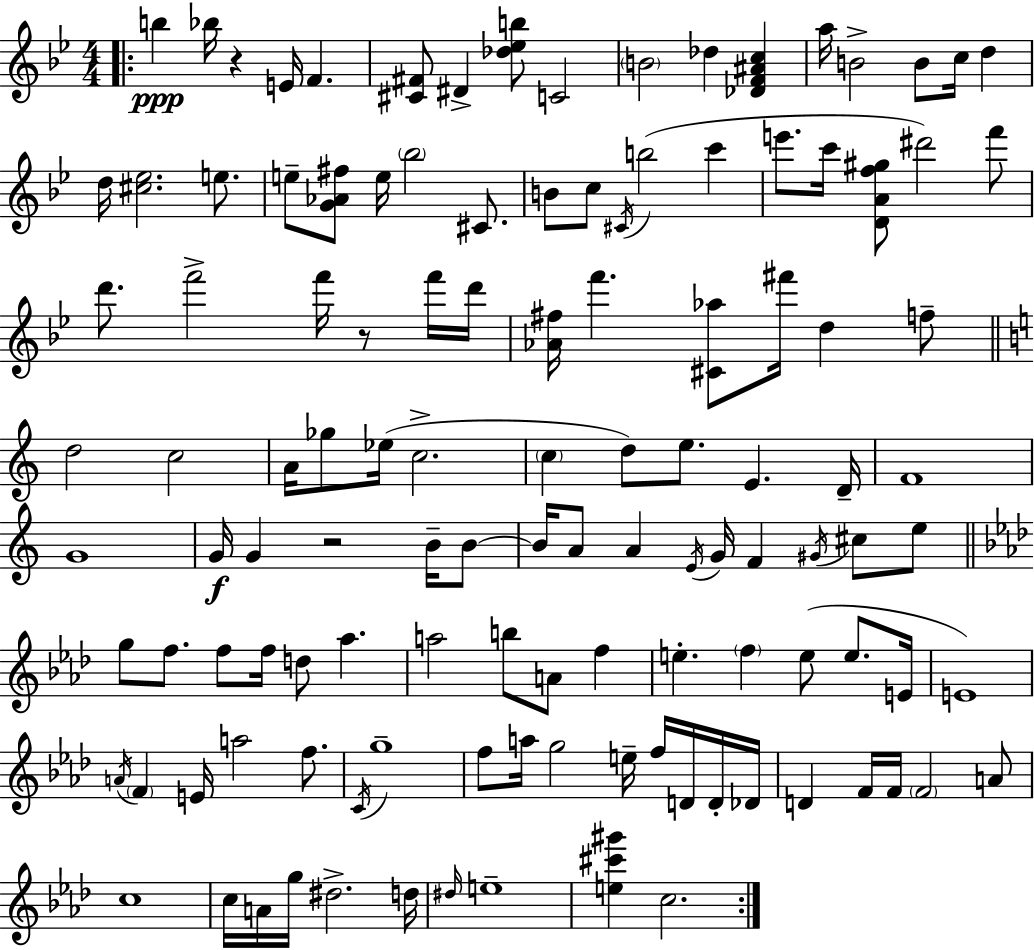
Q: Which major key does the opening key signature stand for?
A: Bb major